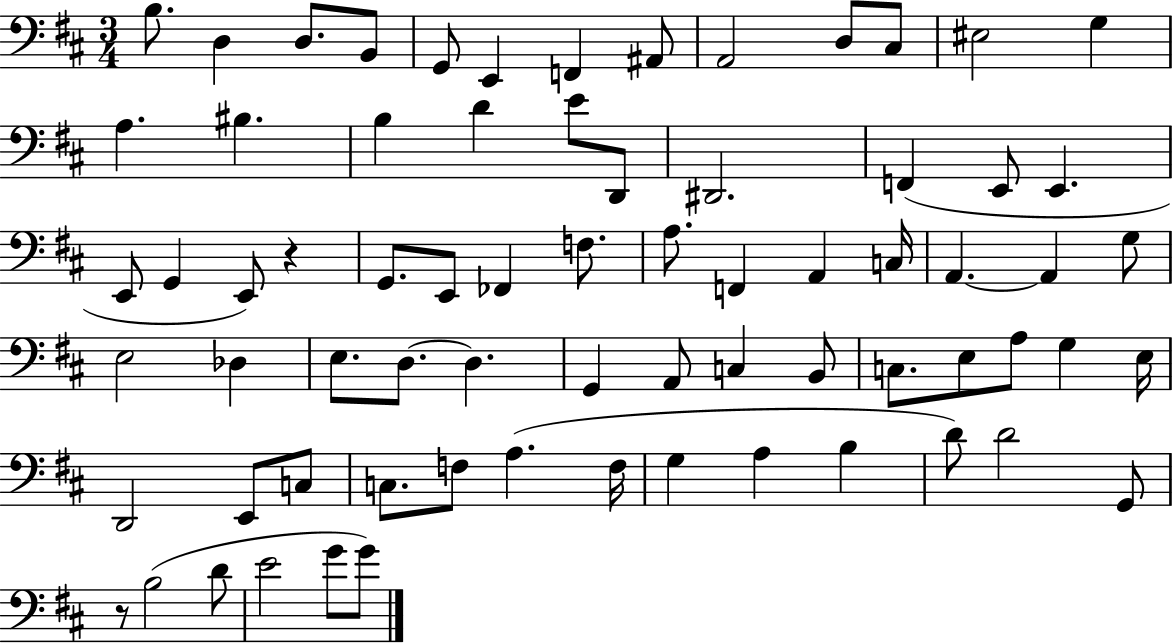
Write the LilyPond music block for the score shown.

{
  \clef bass
  \numericTimeSignature
  \time 3/4
  \key d \major
  b8. d4 d8. b,8 | g,8 e,4 f,4 ais,8 | a,2 d8 cis8 | eis2 g4 | \break a4. bis4. | b4 d'4 e'8 d,8 | dis,2. | f,4( e,8 e,4. | \break e,8 g,4 e,8) r4 | g,8. e,8 fes,4 f8. | a8. f,4 a,4 c16 | a,4.~ a,4 g8 | \break e2 des4 | e8. d8.~ d4. | g,4 a,8 c4 b,8 | c8. e8 a8 g4 e16 | \break d,2 e,8 c8 | c8. f8 a4.( f16 | g4 a4 b4 | d'8) d'2 g,8 | \break r8 b2( d'8 | e'2 g'8 g'8) | \bar "|."
}